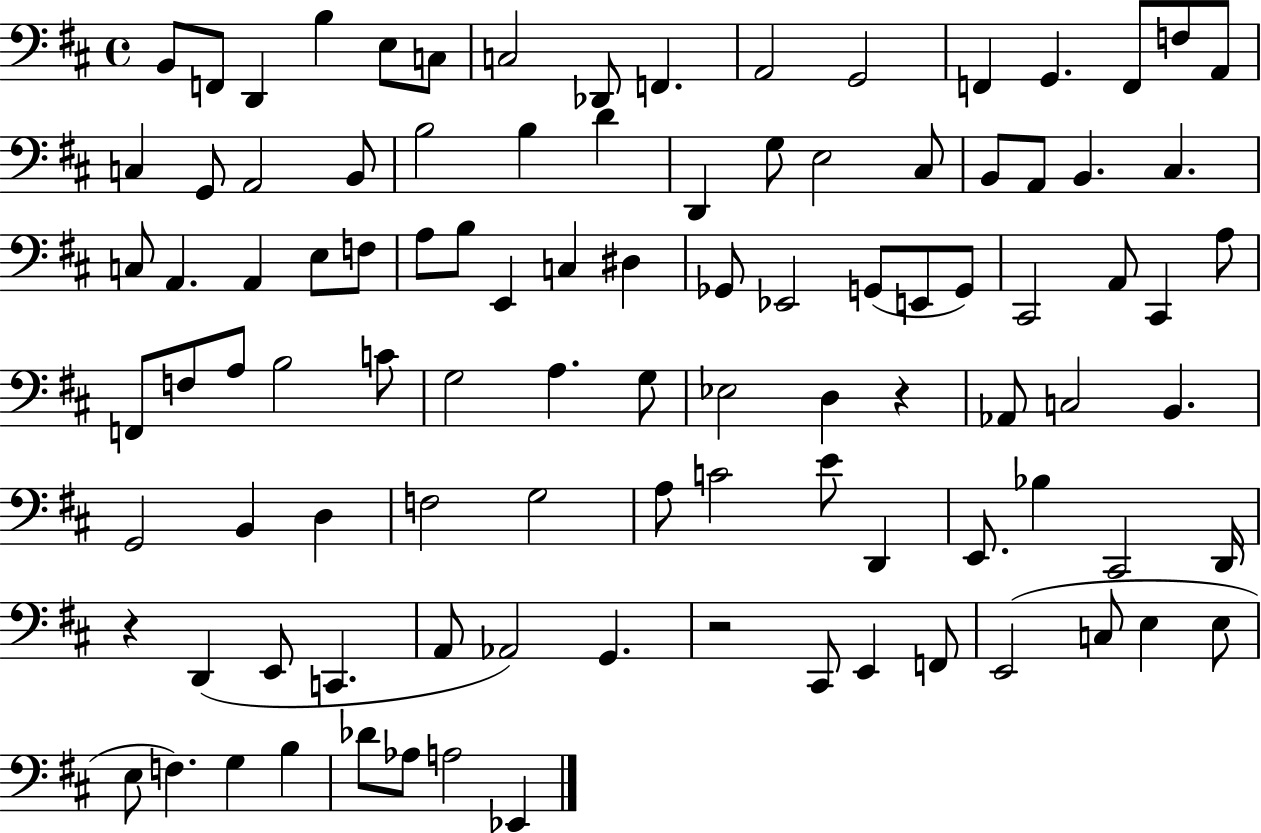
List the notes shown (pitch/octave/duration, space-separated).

B2/e F2/e D2/q B3/q E3/e C3/e C3/h Db2/e F2/q. A2/h G2/h F2/q G2/q. F2/e F3/e A2/e C3/q G2/e A2/h B2/e B3/h B3/q D4/q D2/q G3/e E3/h C#3/e B2/e A2/e B2/q. C#3/q. C3/e A2/q. A2/q E3/e F3/e A3/e B3/e E2/q C3/q D#3/q Gb2/e Eb2/h G2/e E2/e G2/e C#2/h A2/e C#2/q A3/e F2/e F3/e A3/e B3/h C4/e G3/h A3/q. G3/e Eb3/h D3/q R/q Ab2/e C3/h B2/q. G2/h B2/q D3/q F3/h G3/h A3/e C4/h E4/e D2/q E2/e. Bb3/q C#2/h D2/s R/q D2/q E2/e C2/q. A2/e Ab2/h G2/q. R/h C#2/e E2/q F2/e E2/h C3/e E3/q E3/e E3/e F3/q. G3/q B3/q Db4/e Ab3/e A3/h Eb2/q